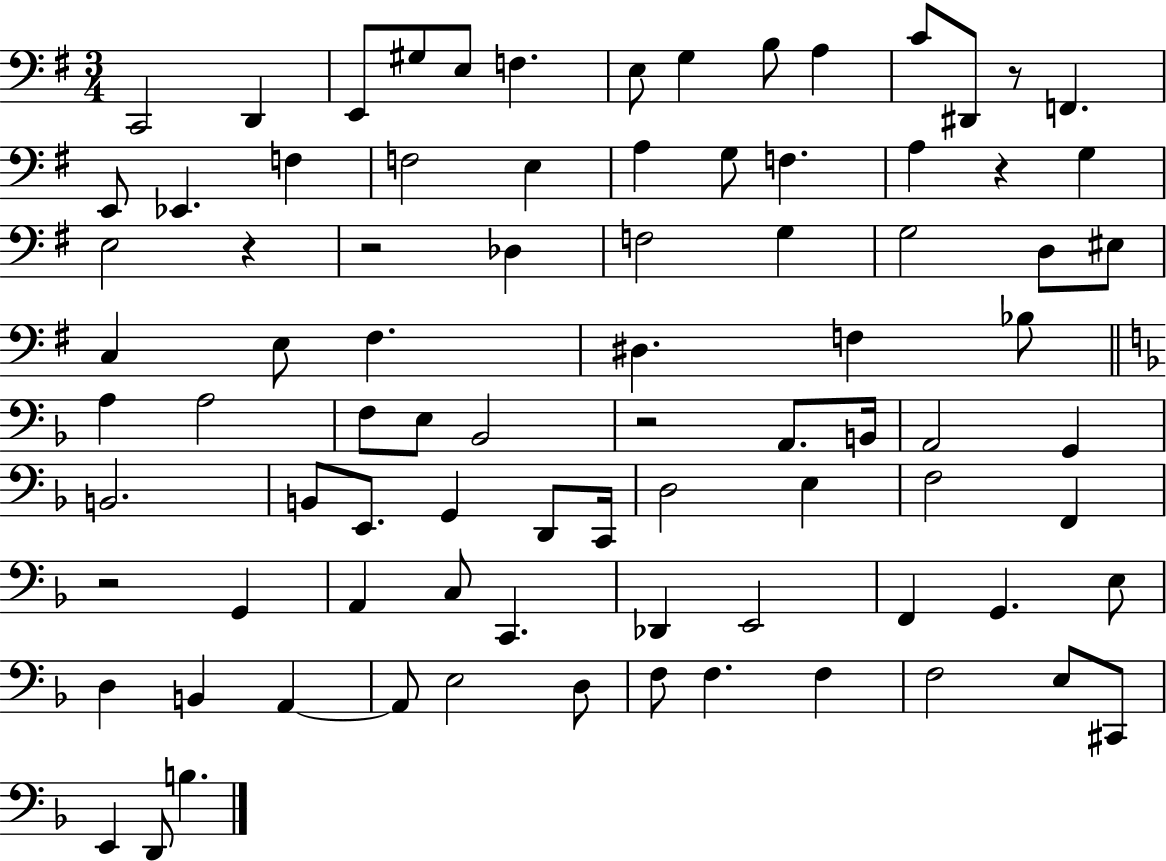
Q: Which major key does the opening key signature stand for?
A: G major